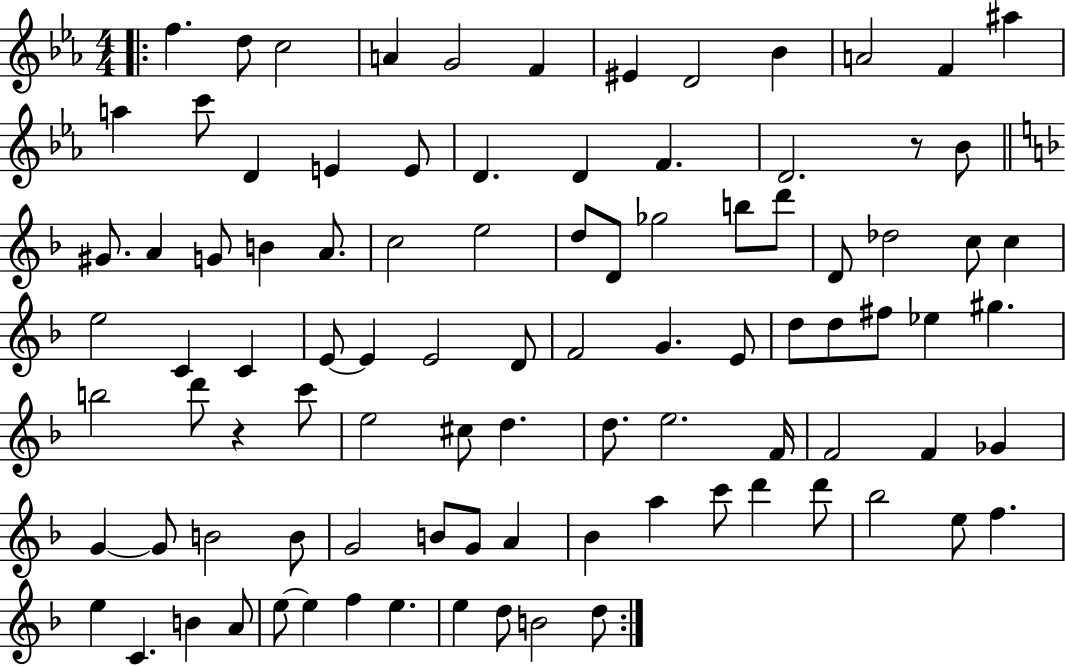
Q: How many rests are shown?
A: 2